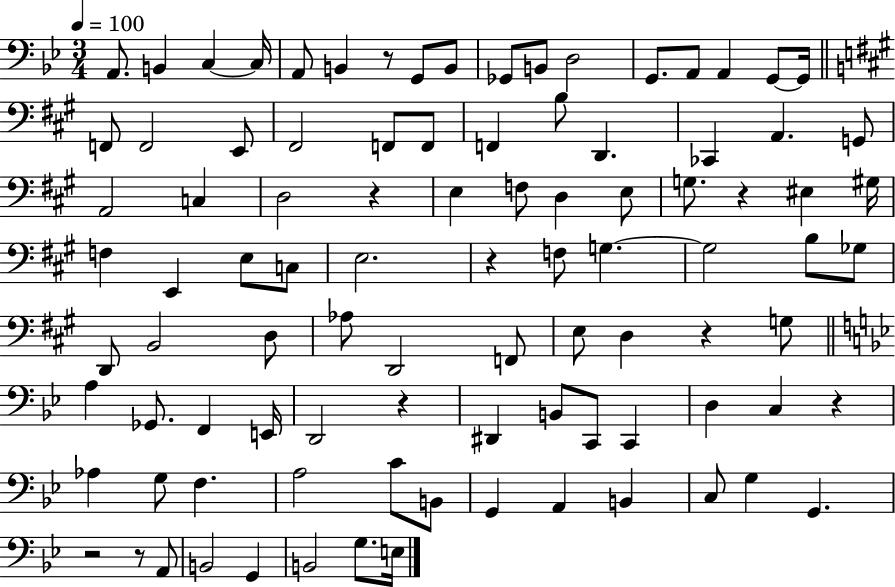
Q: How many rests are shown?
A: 9